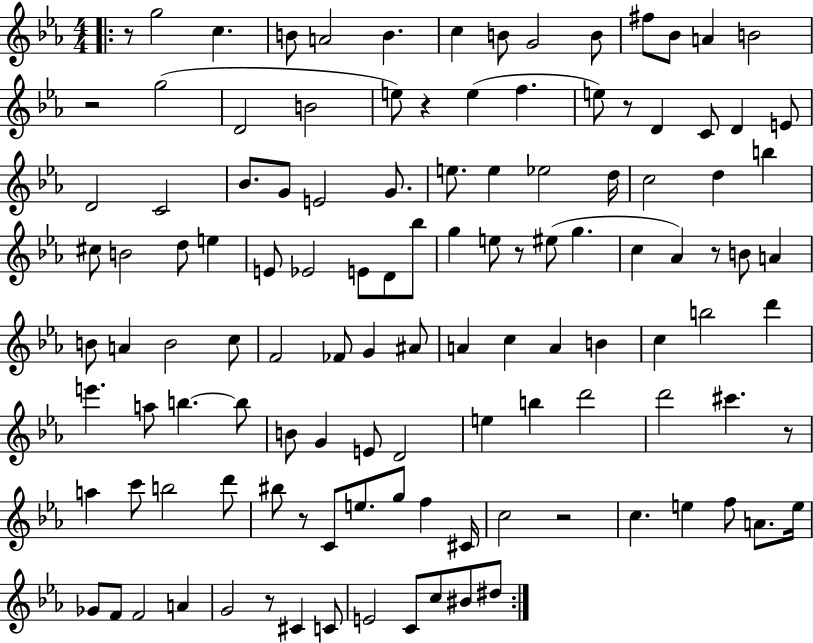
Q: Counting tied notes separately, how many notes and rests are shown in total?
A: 120